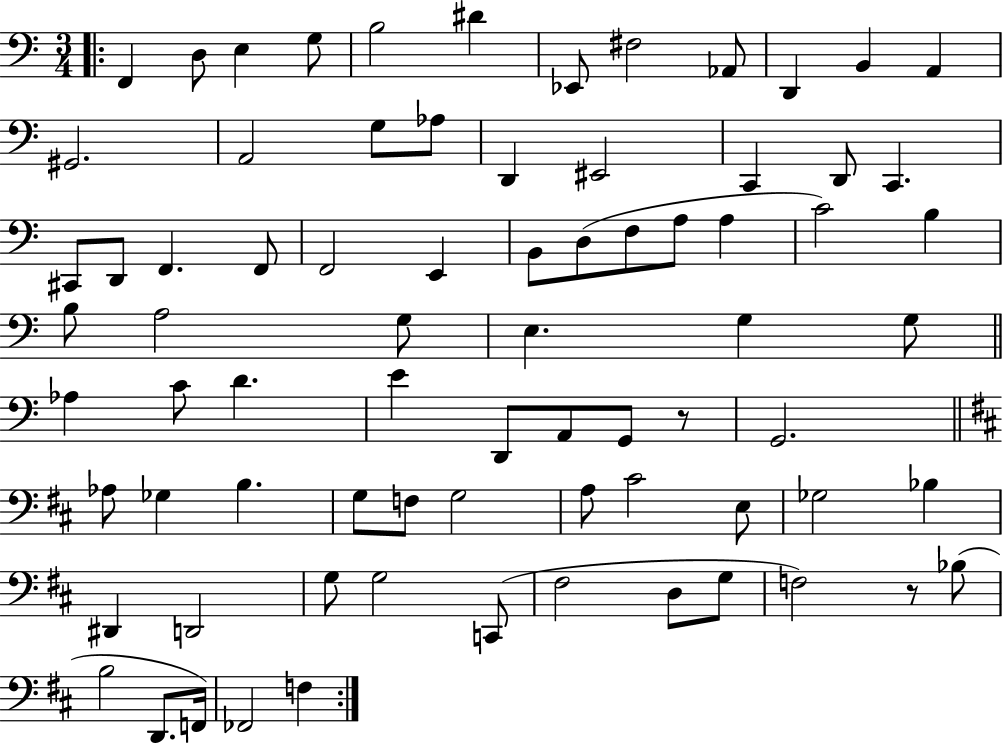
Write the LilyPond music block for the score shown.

{
  \clef bass
  \numericTimeSignature
  \time 3/4
  \key c \major
  \repeat volta 2 { \bar ".|:" f,4 d8 e4 g8 | b2 dis'4 | ees,8 fis2 aes,8 | d,4 b,4 a,4 | \break gis,2. | a,2 g8 aes8 | d,4 eis,2 | c,4 d,8 c,4. | \break cis,8 d,8 f,4. f,8 | f,2 e,4 | b,8 d8( f8 a8 a4 | c'2) b4 | \break b8 a2 g8 | e4. g4 g8 | \bar "||" \break \key a \minor aes4 c'8 d'4. | e'4 d,8 a,8 g,8 r8 | g,2. | \bar "||" \break \key d \major aes8 ges4 b4. | g8 f8 g2 | a8 cis'2 e8 | ges2 bes4 | \break dis,4 d,2 | g8 g2 c,8( | fis2 d8 g8 | f2) r8 bes8( | \break b2 d,8. f,16) | fes,2 f4 | }
}